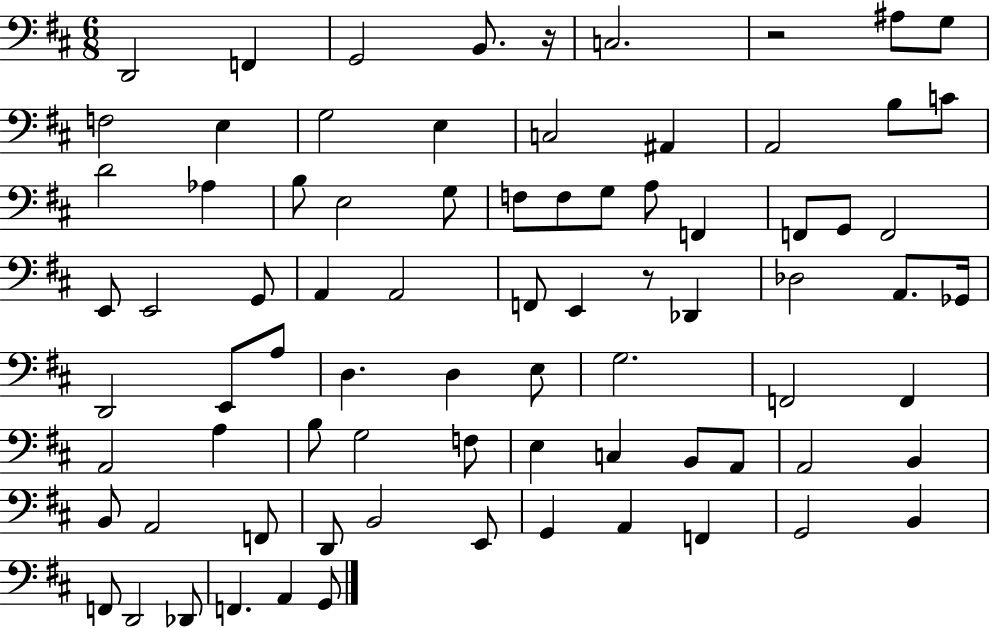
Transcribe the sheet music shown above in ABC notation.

X:1
T:
M:6/8
L:1/8
K:D clef=bass
D,,4 =F,,2 | G,,4 B,,3/2 z/2 | =C,6 | z4 ^A, G, |
=F,4 E,2 | G,4 E,2 | =C,4 ^A,,2 | A,,4 B, =C |
D4 _A,2 | B, E,4 G, | =F, =F, G, A, =F,,2 | =F,, G,, =F,,4 |
E,, E,,4 G,, | A,,2 A,,4 | =F,, E,,2 z _D,,2 | _D,4 A,,3/2 _G,,/2 |
D,,4 E,, A, | D,3 D,2 E, | G,6 | =F,,4 =F,,2 |
A,,4 A,2 | B, G,4 =F, | E,2 =C,2 B,, A,, | A,,4 B,,2 |
B,, A,,4 =F,, | D,, B,,4 E,, | G,,2 A,,2 =F,,2 | G,,4 B,,2 |
=F,, D,,4 _D,, | =F,,3 A,,2 G,, |]